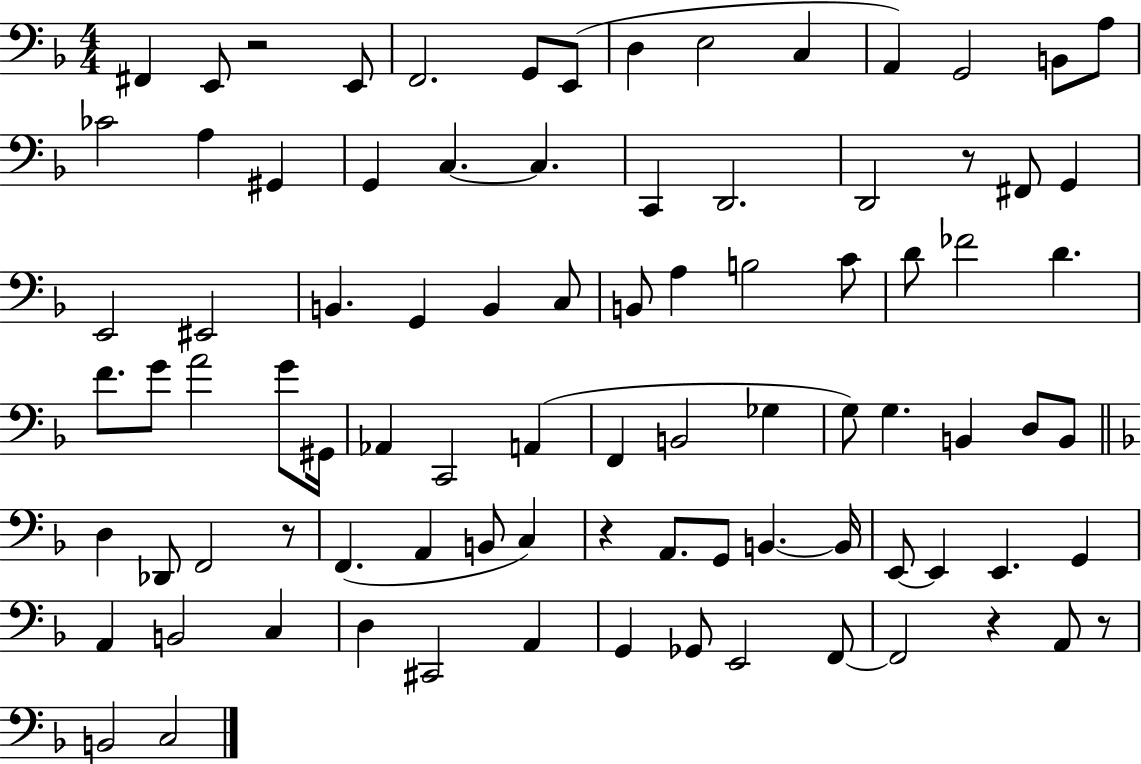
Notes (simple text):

F#2/q E2/e R/h E2/e F2/h. G2/e E2/e D3/q E3/h C3/q A2/q G2/h B2/e A3/e Cb4/h A3/q G#2/q G2/q C3/q. C3/q. C2/q D2/h. D2/h R/e F#2/e G2/q E2/h E#2/h B2/q. G2/q B2/q C3/e B2/e A3/q B3/h C4/e D4/e Fb4/h D4/q. F4/e. G4/e A4/h G4/e G#2/s Ab2/q C2/h A2/q F2/q B2/h Gb3/q G3/e G3/q. B2/q D3/e B2/e D3/q Db2/e F2/h R/e F2/q. A2/q B2/e C3/q R/q A2/e. G2/e B2/q. B2/s E2/e E2/q E2/q. G2/q A2/q B2/h C3/q D3/q C#2/h A2/q G2/q Gb2/e E2/h F2/e F2/h R/q A2/e R/e B2/h C3/h